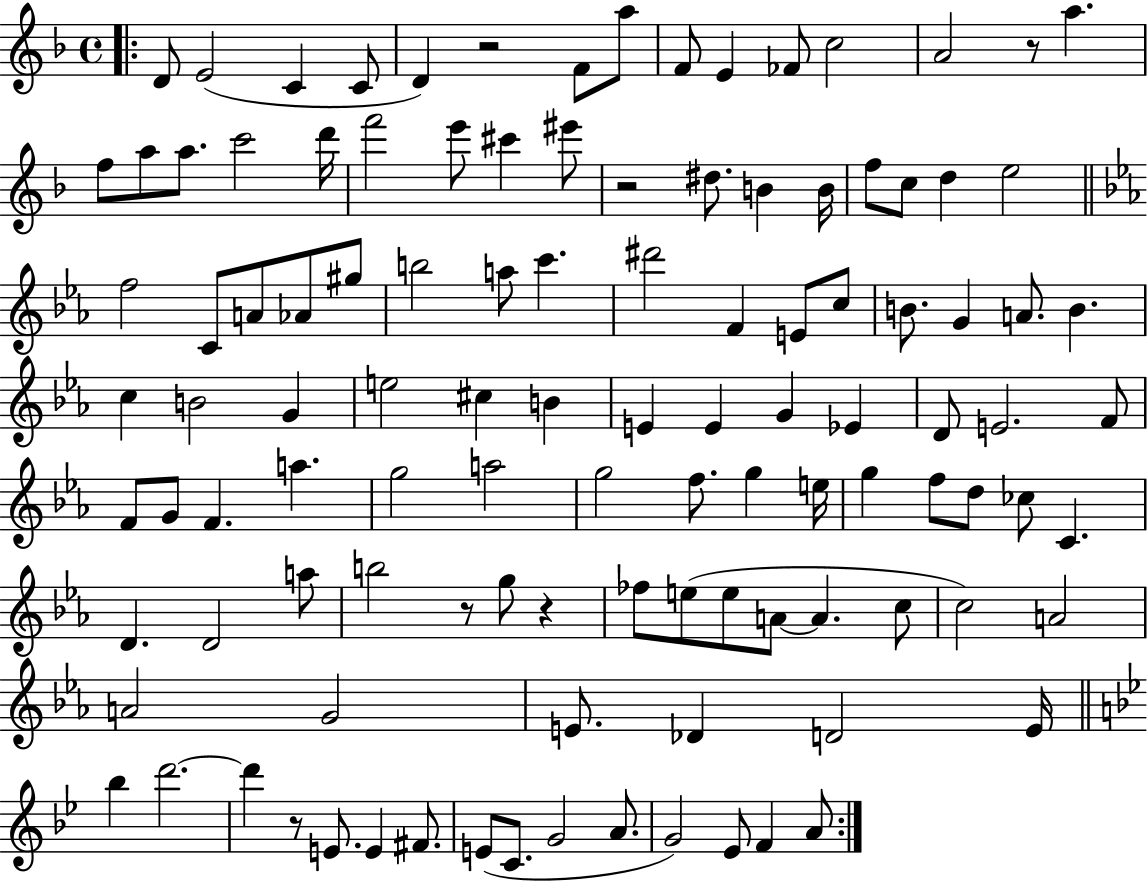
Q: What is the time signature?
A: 4/4